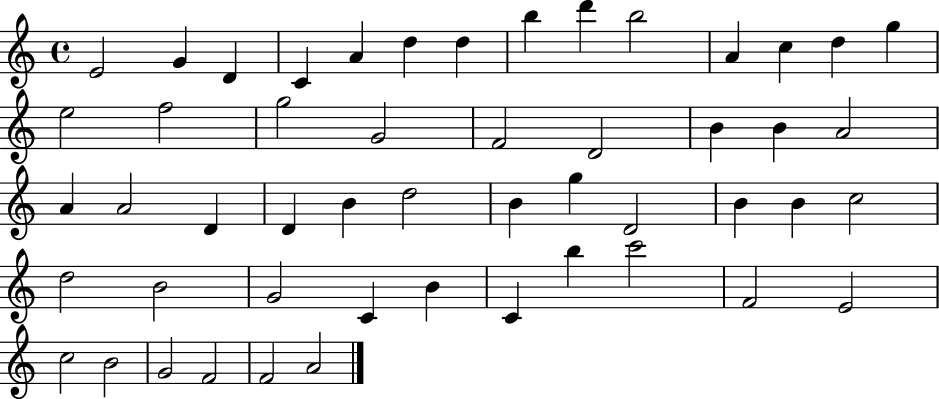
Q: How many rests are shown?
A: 0